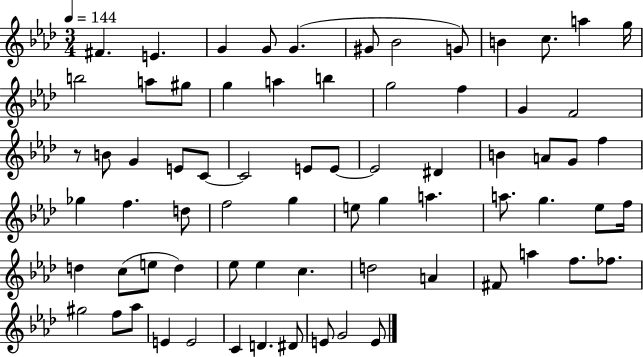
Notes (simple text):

F#4/q. E4/q. G4/q G4/e G4/q. G#4/e Bb4/h G4/e B4/q C5/e. A5/q G5/s B5/h A5/e G#5/e G5/q A5/q B5/q G5/h F5/q G4/q F4/h R/e B4/e G4/q E4/e C4/e C4/h E4/e E4/e E4/h D#4/q B4/q A4/e G4/e F5/q Gb5/q F5/q. D5/e F5/h G5/q E5/e G5/q A5/q. A5/e. G5/q. Eb5/e F5/s D5/q C5/e E5/e D5/q Eb5/e Eb5/q C5/q. D5/h A4/q F#4/e A5/q F5/e. Fb5/e. G#5/h F5/e Ab5/e E4/q E4/h C4/q D4/q. D#4/e E4/e G4/h E4/e